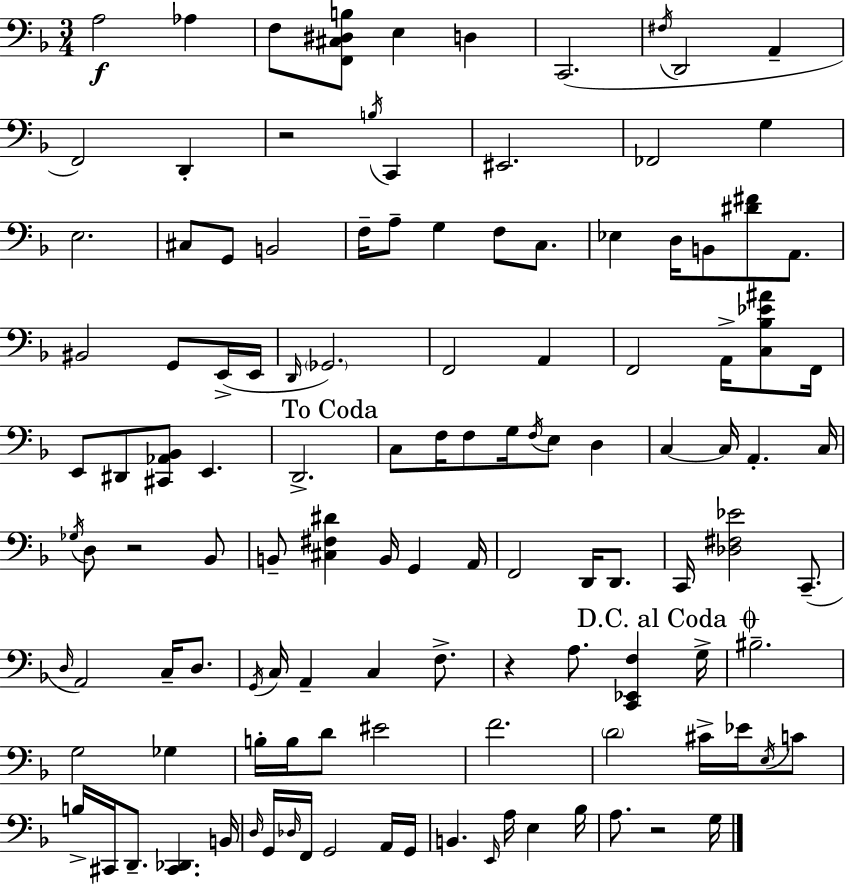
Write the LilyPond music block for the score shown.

{
  \clef bass
  \numericTimeSignature
  \time 3/4
  \key d \minor
  a2\f aes4 | f8 <f, cis dis b>8 e4 d4 | c,2.( | \acciaccatura { fis16 } d,2 a,4-- | \break f,2) d,4-. | r2 \acciaccatura { b16 } c,4 | eis,2. | fes,2 g4 | \break e2. | cis8 g,8 b,2 | f16-- a8-- g4 f8 c8. | ees4 d16 b,8 <dis' fis'>8 a,8. | \break bis,2 g,8 e,16->( e,16 | \grace { d,16 }) \parenthesize ges,2. | f,2 a,4 | f,2 a,16-> <c bes ees' ais'>8 f,16 | \break e,8 dis,8 <cis, aes, bes,>8 e,4. | d,2.-> | \once \override Score.RehearsalMark.break-visibility = #begin-of-line-invisible \once \override Score.RehearsalMark.self-alignment-X = #RIGHT \mark "To Coda" c8 f16 f8 g16 \acciaccatura { f16 } e8 d4 | c4~ c16 a,4.-. c16 | \break \acciaccatura { ges16 } d8 r2 bes,8 | b,8-- <cis fis dis'>4 b,16 g,4 a,16 | f,2 d,16 d,8. | c,16 <des fis ees'>2 c,8.--( | \break \grace { d16 } a,2) c16-- d8. | \acciaccatura { g,16 } c16 a,4-- c4 f8.-> | r4 a8. <c, ees, f>4 g16-> | \once \override Score.RehearsalMark.break-visibility = #begin-of-line-invisible \once \override Score.RehearsalMark.self-alignment-X = #RIGHT \mark "D.C. al Coda" <>^\markup { \musicglyph "scripts.coda" } bis2.-- | \break g2 ges4 | b16-. b16 d'8 eis'2 | f'2. | \parenthesize d'2 cis'16-> ees'16 \acciaccatura { e16 } c'8 | \break b16-> cis,16 d,8.-- <cis, des,>4. b,16 | \grace { d16 } g,16 \grace { des16 } f,16 g,2 a,16 g,16 | b,4. \grace { e,16 } a16 e4 bes16 | a8. r2 g16 | \break \bar "|."
}